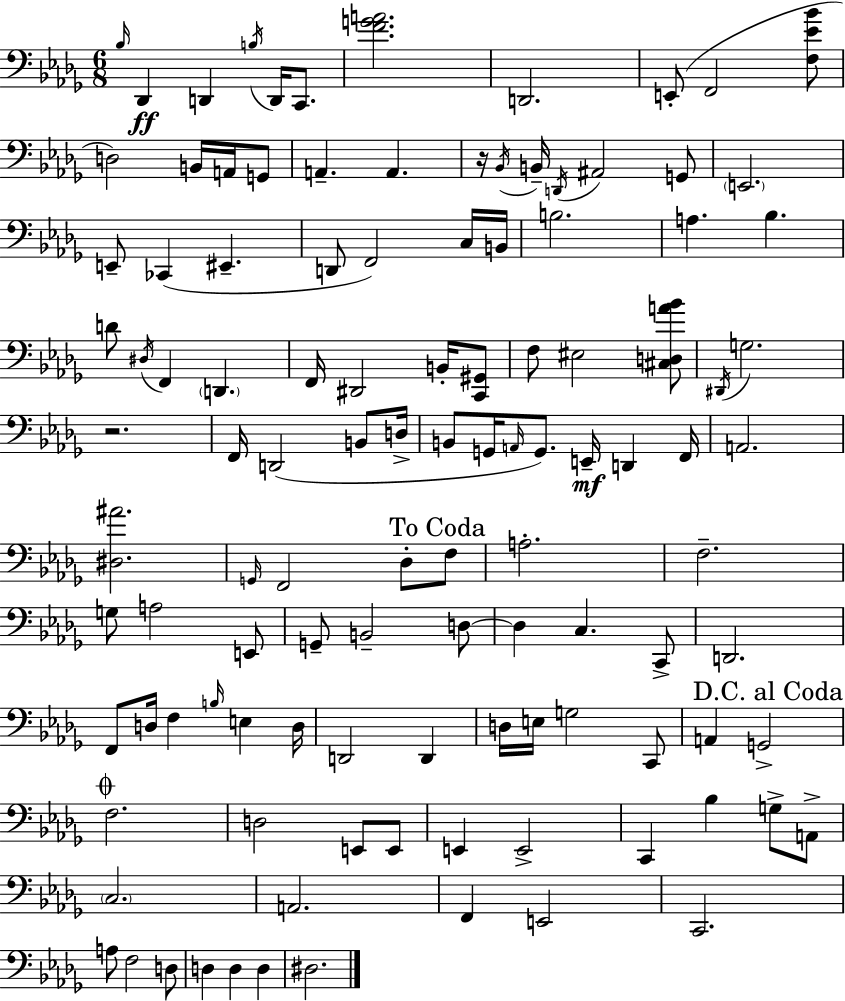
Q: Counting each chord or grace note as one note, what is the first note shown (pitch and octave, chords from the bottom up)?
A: Bb3